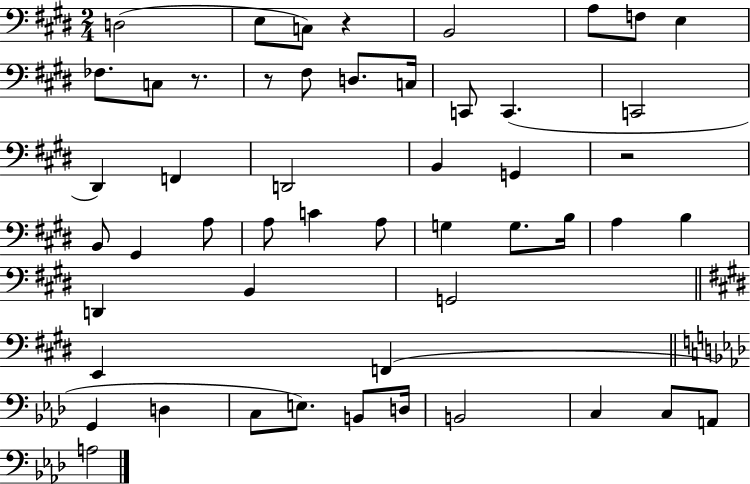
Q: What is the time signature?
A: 2/4